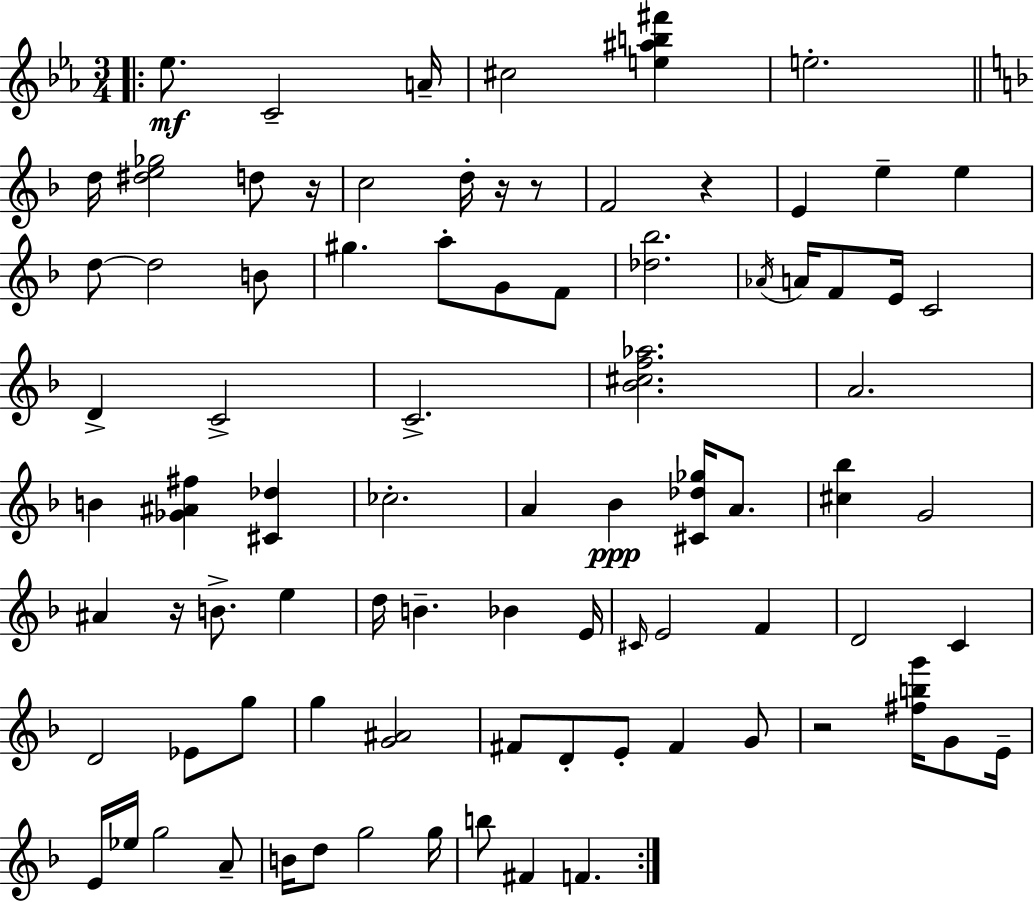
X:1
T:
M:3/4
L:1/8
K:Cm
|: !mf!e3/2 !tenuto!C4 !tenuto!=A/2 | ^c4 [=e^a=b^f']2 | .=e6 ||
K:F
d/2 [^de_g]4 =d z/2 | c4 .d/2 z/2 z | F4 z2 | E2 !tenuto!e2 e2 |
d- d4 =B | ^g3 .a =G F | [_db]6 | {/_A/2} =A/2 F E/2 C4 |
!accent!D2 !accent!C4 | !accent!C6 | [B^cf_a]6 | A6 |
=B2 [_G^A^f]2 [^C_d]2 | ._c6 | A2 !ppp!B2 [^C_d_g]/2 A3/2 | [^cb]2 G4 |
^A2 z/2 !accent!=B3/2 e2 | d/2 !tenuto!=B3 _B2 E/2 | {^C/2} E4 F2 | D4 C2 |
D4 _E g | g2 [G^A]4 | ^F .D .E ^F2 G | z4 [^f=bg']/2 G !tenuto!E/2 |
E/2 _e/2 g4 !tenuto!A | =B/2 d g4 g/2 | =b ^F2 =F3 :|